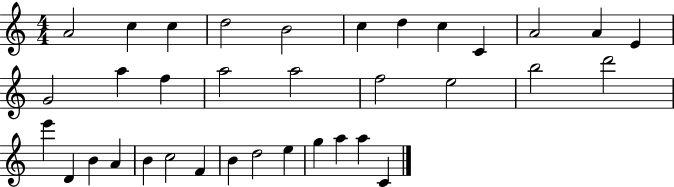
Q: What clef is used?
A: treble